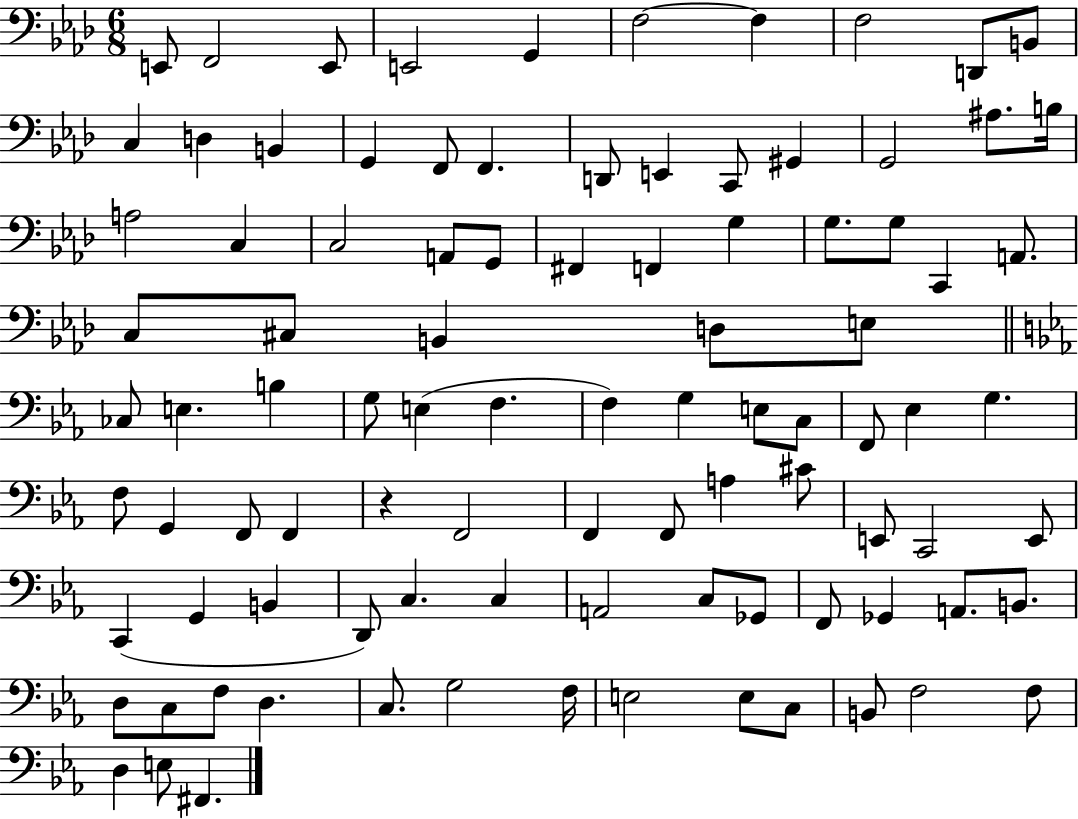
X:1
T:
M:6/8
L:1/8
K:Ab clef=bass
=E,, F,,4 =E,, | =E,,4 G,,2 | F,4- F,2 | F,4 =D,, =B,, |
C,2 =D,2 =B,,2 | G,,2 F,, F,,3 | =D,, =E,,2 C,, ^G,,2 | G,,4 ^A,3/2 =B,/2 |
=A,4 C,2 | C,4 =A,, G,, | ^F,,2 =F,,2 G,2 | G,3/2 G, C,,2 =A,,3/2 |
C, ^C, =B,,2 =D, =E, ||
K:Eb clef=bass
_C, =E,3 =B,2 | G, (=E,2 F,3 | F,2) G,2 =E, C, | F,, E,2 G,3 |
F, G,,2 F,, F,,2 | z2 F,,4 | F,,2 F,, =A,2 ^C | =E,, C,,4 =E,, |
(C,,2 G,,2 =B,,2 | D,,) C,3 C,2 | =A,,4 C, _G,, | F,, _G,,2 =A,,3/2 =B,,3/2 |
D, C, F, D,3 | C,3/2 G,4 F,/2 | =E,4 =E, C, | =B,, F,4 F, |
D,2 =E, ^F,,3 |]